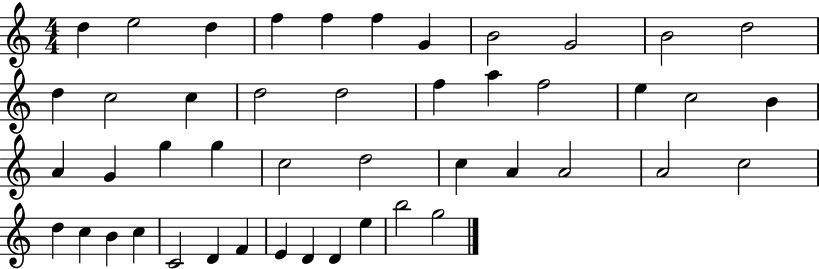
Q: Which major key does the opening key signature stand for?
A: C major